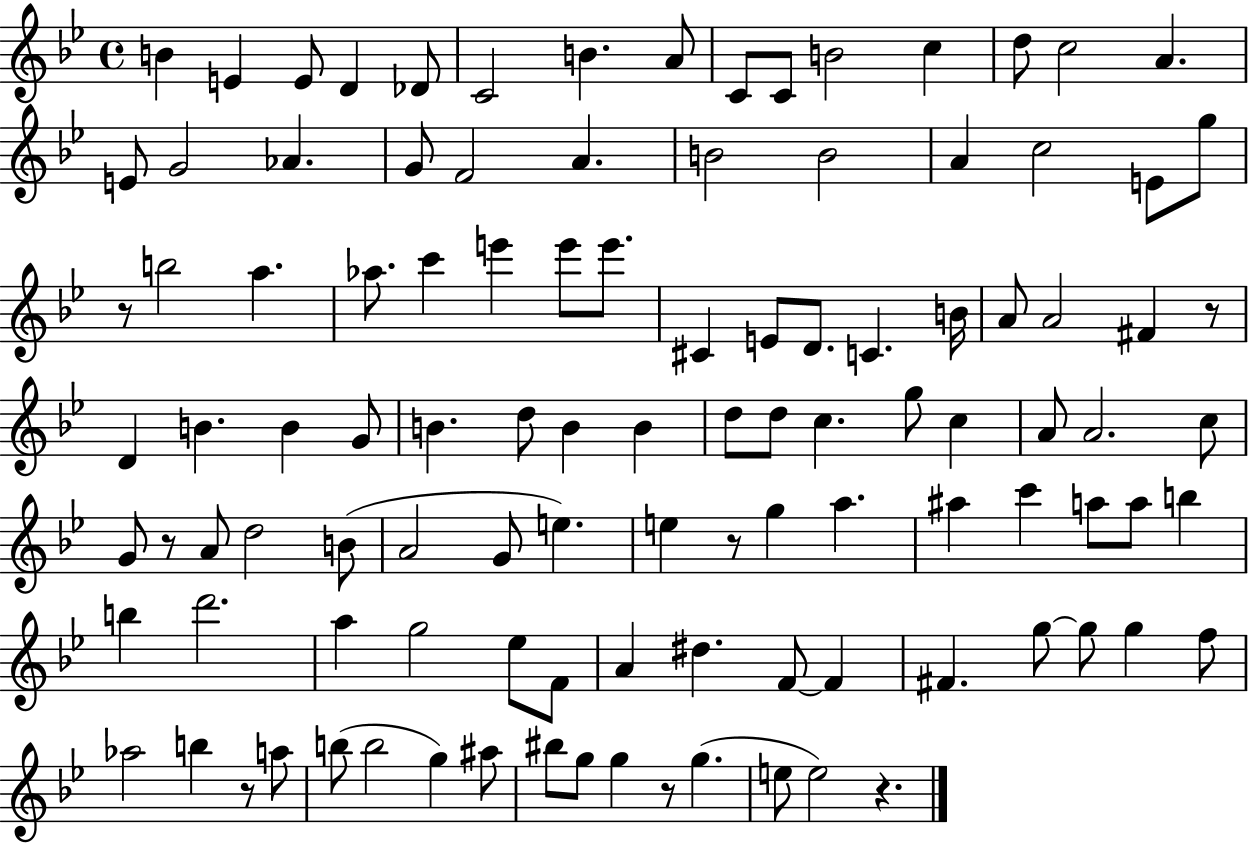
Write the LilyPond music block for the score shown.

{
  \clef treble
  \time 4/4
  \defaultTimeSignature
  \key bes \major
  b'4 e'4 e'8 d'4 des'8 | c'2 b'4. a'8 | c'8 c'8 b'2 c''4 | d''8 c''2 a'4. | \break e'8 g'2 aes'4. | g'8 f'2 a'4. | b'2 b'2 | a'4 c''2 e'8 g''8 | \break r8 b''2 a''4. | aes''8. c'''4 e'''4 e'''8 e'''8. | cis'4 e'8 d'8. c'4. b'16 | a'8 a'2 fis'4 r8 | \break d'4 b'4. b'4 g'8 | b'4. d''8 b'4 b'4 | d''8 d''8 c''4. g''8 c''4 | a'8 a'2. c''8 | \break g'8 r8 a'8 d''2 b'8( | a'2 g'8 e''4.) | e''4 r8 g''4 a''4. | ais''4 c'''4 a''8 a''8 b''4 | \break b''4 d'''2. | a''4 g''2 ees''8 f'8 | a'4 dis''4. f'8~ f'4 | fis'4. g''8~ g''8 g''4 f''8 | \break aes''2 b''4 r8 a''8 | b''8( b''2 g''4) ais''8 | bis''8 g''8 g''4 r8 g''4.( | e''8 e''2) r4. | \break \bar "|."
}